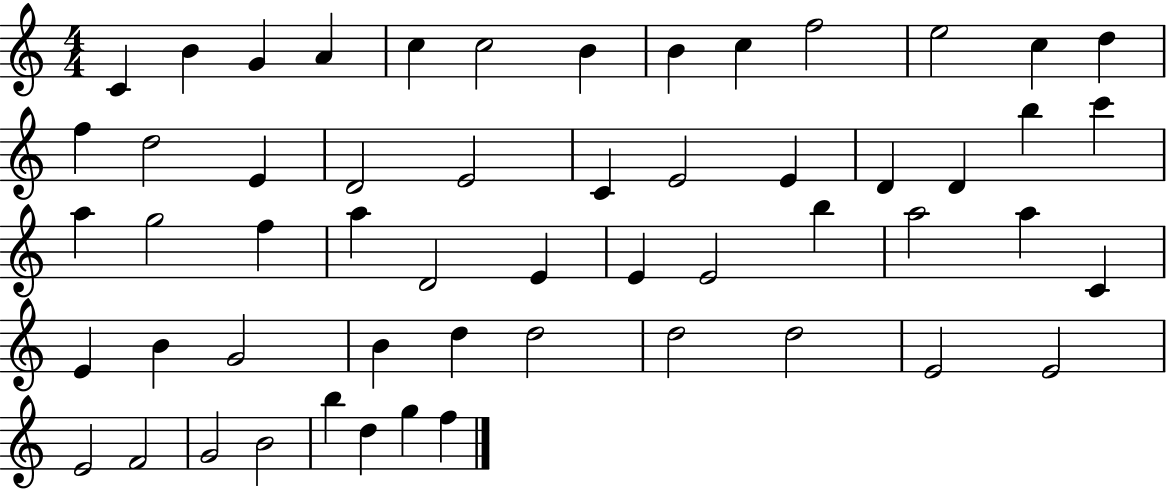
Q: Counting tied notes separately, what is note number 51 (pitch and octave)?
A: B4